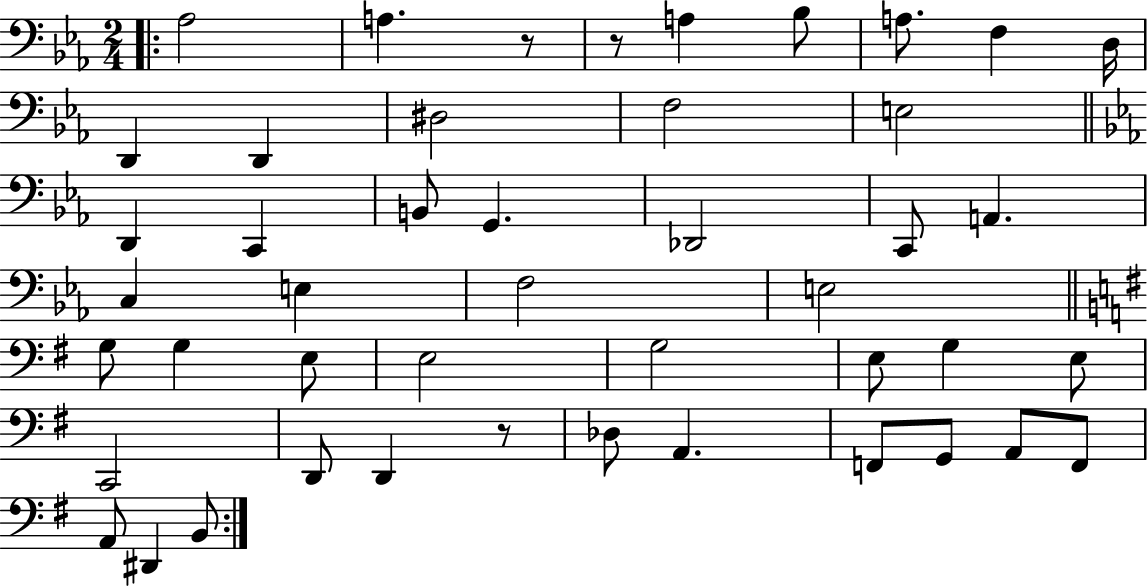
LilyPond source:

{
  \clef bass
  \numericTimeSignature
  \time 2/4
  \key ees \major
  \repeat volta 2 { \bar ".|:" aes2 | a4. r8 | r8 a4 bes8 | a8. f4 d16 | \break d,4 d,4 | dis2 | f2 | e2 | \break \bar "||" \break \key ees \major d,4 c,4 | b,8 g,4. | des,2 | c,8 a,4. | \break c4 e4 | f2 | e2 | \bar "||" \break \key e \minor g8 g4 e8 | e2 | g2 | e8 g4 e8 | \break c,2 | d,8 d,4 r8 | des8 a,4. | f,8 g,8 a,8 f,8 | \break a,8 dis,4 b,8 | }
}